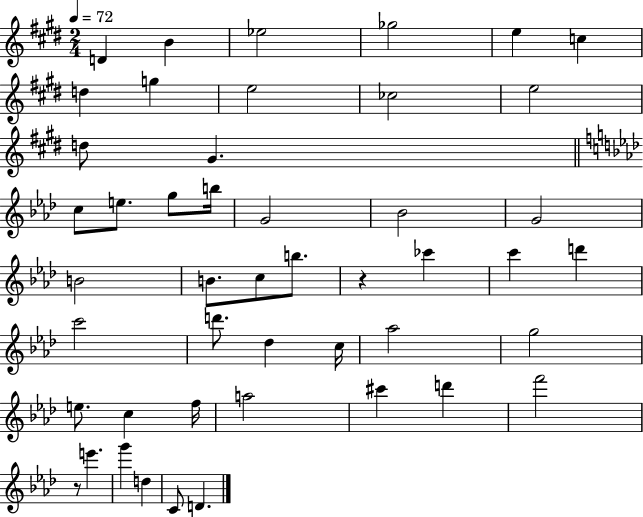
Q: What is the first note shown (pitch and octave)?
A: D4